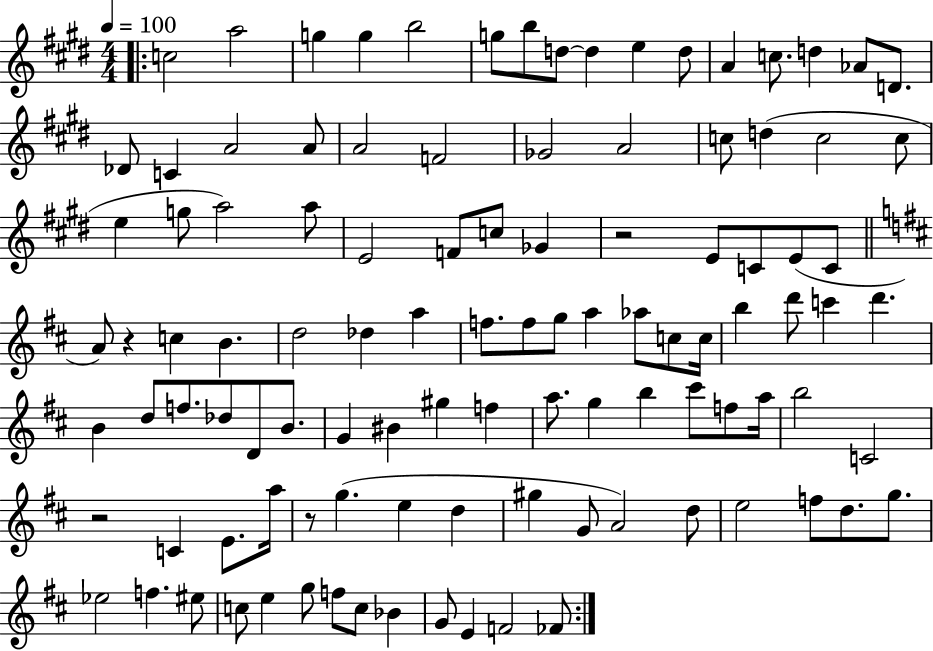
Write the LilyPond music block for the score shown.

{
  \clef treble
  \numericTimeSignature
  \time 4/4
  \key e \major
  \tempo 4 = 100
  \repeat volta 2 { \bar ".|:" c''2 a''2 | g''4 g''4 b''2 | g''8 b''8 d''8~ d''4 e''4 d''8 | a'4 c''8. d''4 aes'8 d'8. | \break des'8 c'4 a'2 a'8 | a'2 f'2 | ges'2 a'2 | c''8 d''4( c''2 c''8 | \break e''4 g''8 a''2) a''8 | e'2 f'8 c''8 ges'4 | r2 e'8 c'8 e'8( c'8 | \bar "||" \break \key b \minor a'8) r4 c''4 b'4. | d''2 des''4 a''4 | f''8. f''8 g''8 a''4 aes''8 c''8 c''16 | b''4 d'''8 c'''4 d'''4. | \break b'4 d''8 f''8. des''8 d'8 b'8. | g'4 bis'4 gis''4 f''4 | a''8. g''4 b''4 cis'''8 f''8 a''16 | b''2 c'2 | \break r2 c'4 e'8. a''16 | r8 g''4.( e''4 d''4 | gis''4 g'8 a'2) d''8 | e''2 f''8 d''8. g''8. | \break ees''2 f''4. eis''8 | c''8 e''4 g''8 f''8 c''8 bes'4 | g'8 e'4 f'2 fes'8 | }
}